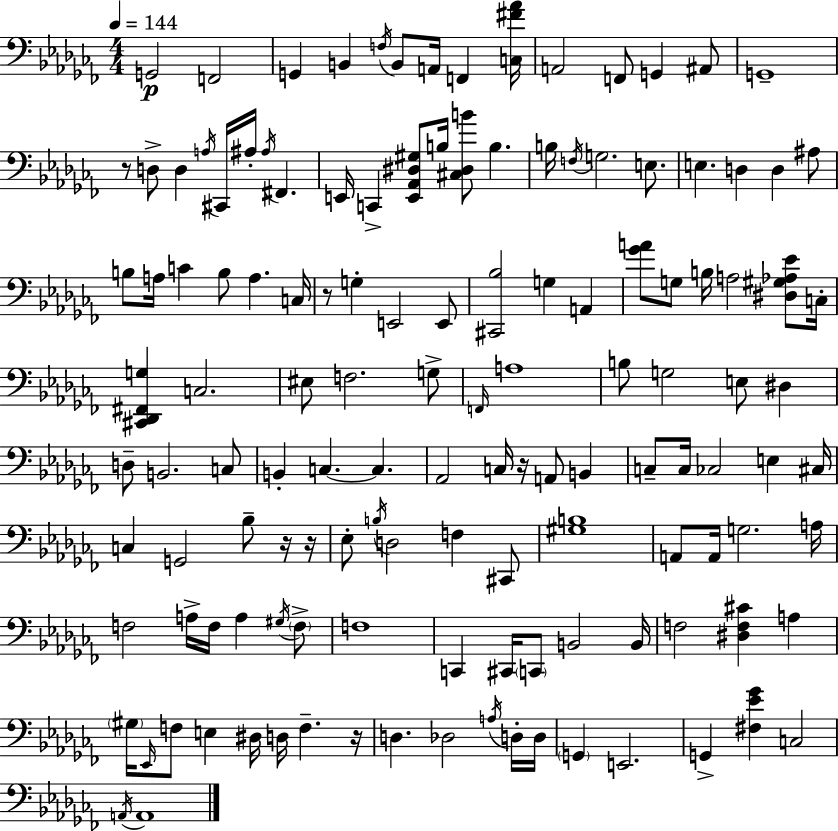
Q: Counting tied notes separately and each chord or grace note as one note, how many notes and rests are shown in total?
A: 132